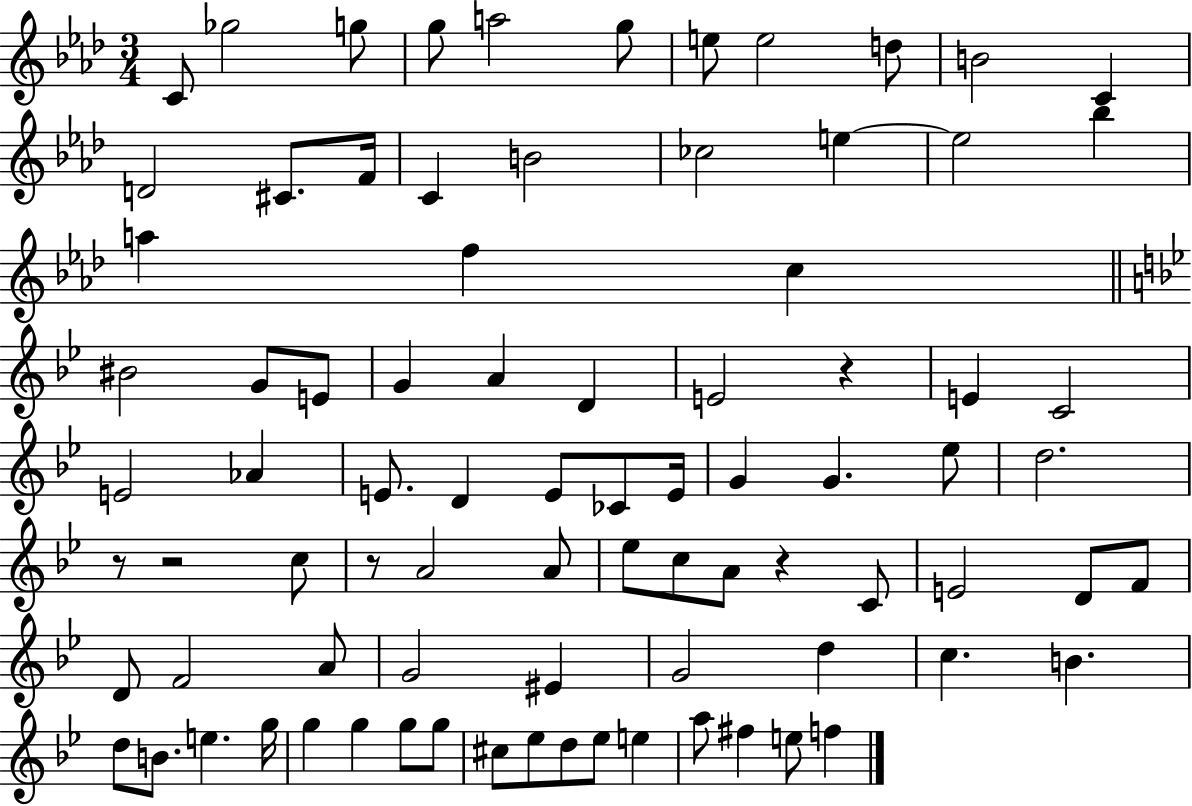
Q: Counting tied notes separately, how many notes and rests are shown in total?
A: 84